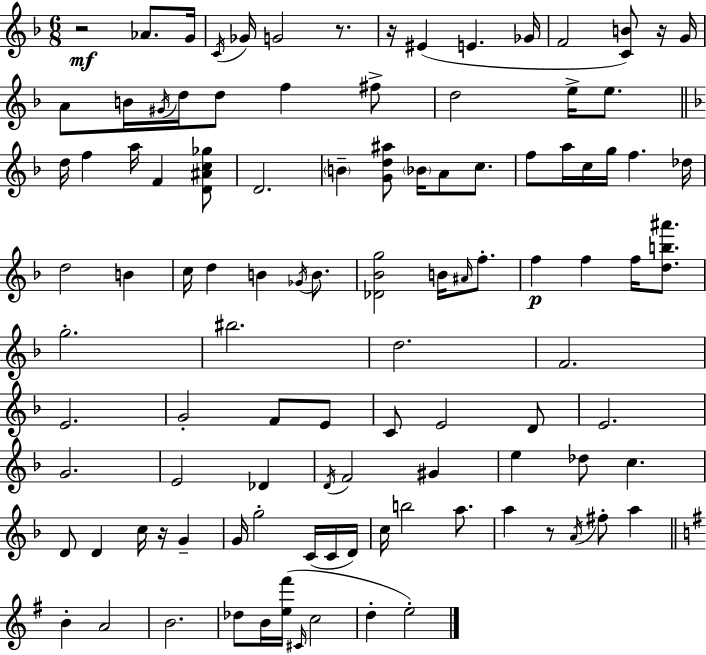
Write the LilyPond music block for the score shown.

{
  \clef treble
  \numericTimeSignature
  \time 6/8
  \key f \major
  r2\mf aes'8. g'16 | \acciaccatura { c'16 } ges'16 g'2 r8. | r16 eis'4( e'4. ges'16 | f'2 <c' b'>8) r16 g'16 | \break a'8 b'16 \acciaccatura { gis'16 } d''16 d''8 f''4 fis''8-> | d''2 e''16-> e''8. | \bar "||" \break \key d \minor d''16 f''4 a''16 f'4 <d' ais' c'' ges''>8 | d'2. | \parenthesize b'4-- <g' d'' ais''>8 \parenthesize bes'16 a'8 c''8. | f''8 a''16 c''16 g''16 f''4. des''16 | \break d''2 b'4 | c''16 d''4 b'4 \acciaccatura { ges'16 } b'8. | <des' bes' g''>2 b'16 \grace { ais'16 } f''8.-. | f''4\p f''4 f''16 <d'' b'' ais'''>8. | \break g''2.-. | bis''2. | d''2. | f'2. | \break e'2. | g'2-. f'8 e'8 | c'8 e'2 d'8 | e'2. | \break g'2. | e'2 des'4 | \acciaccatura { d'16 } f'2 gis'4 | e''4 des''8 c''4. | \break d'8 d'4 c''16 r16 g'4-- | g'16 g''2-. c'16( c'16 d'16) | c''16 b''2 a''8. | a''4 r8 \acciaccatura { a'16 } fis''8-. a''4 | \break \bar "||" \break \key e \minor b'4-. a'2 | b'2. | des''8 b'16 <e'' fis'''>16( \grace { cis'16 } c''2 | d''4-. e''2-.) | \break \bar "|."
}